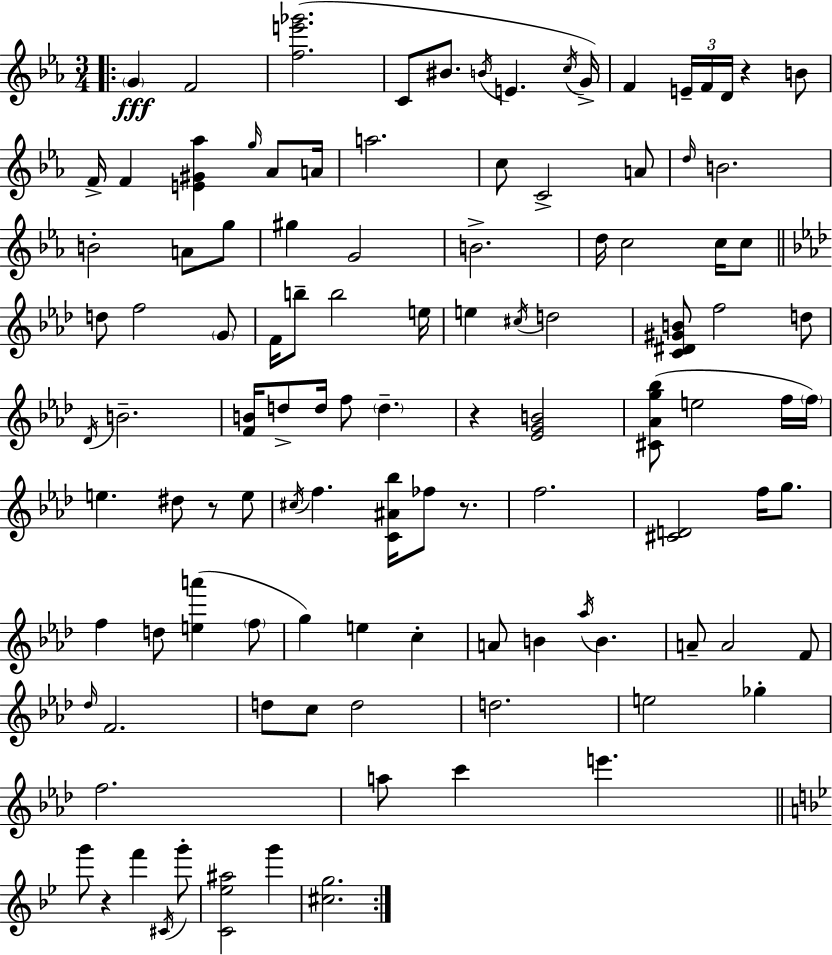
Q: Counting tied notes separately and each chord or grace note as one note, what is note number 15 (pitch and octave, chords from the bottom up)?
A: F4